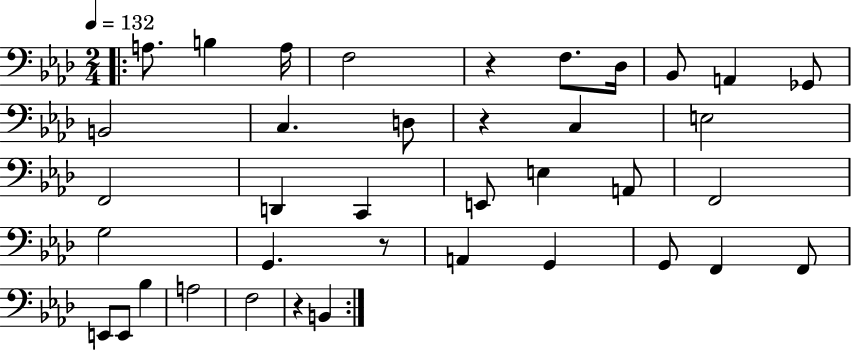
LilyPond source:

{
  \clef bass
  \numericTimeSignature
  \time 2/4
  \key aes \major
  \tempo 4 = 132
  \repeat volta 2 { \bar ".|:" a8. b4 a16 | f2 | r4 f8. des16 | bes,8 a,4 ges,8 | \break b,2 | c4. d8 | r4 c4 | e2 | \break f,2 | d,4 c,4 | e,8 e4 a,8 | f,2 | \break g2 | g,4. r8 | a,4 g,4 | g,8 f,4 f,8 | \break e,8 e,8 bes4 | a2 | f2 | r4 b,4 | \break }
}